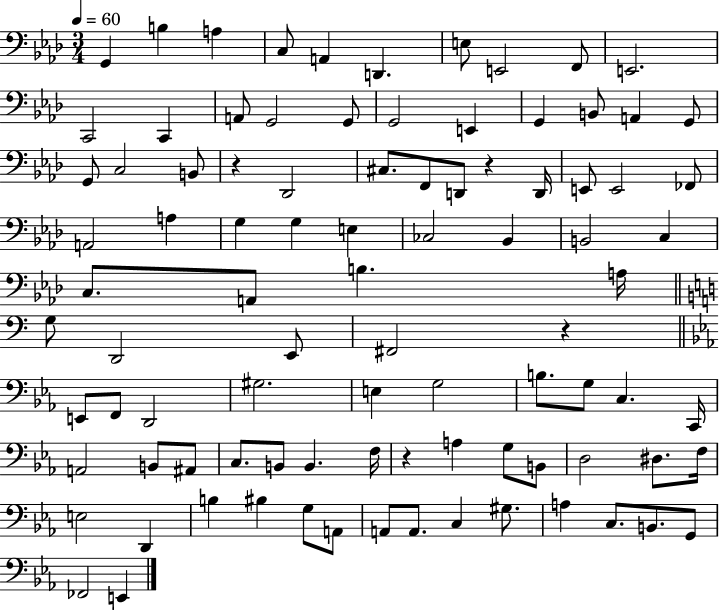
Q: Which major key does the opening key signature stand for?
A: Ab major